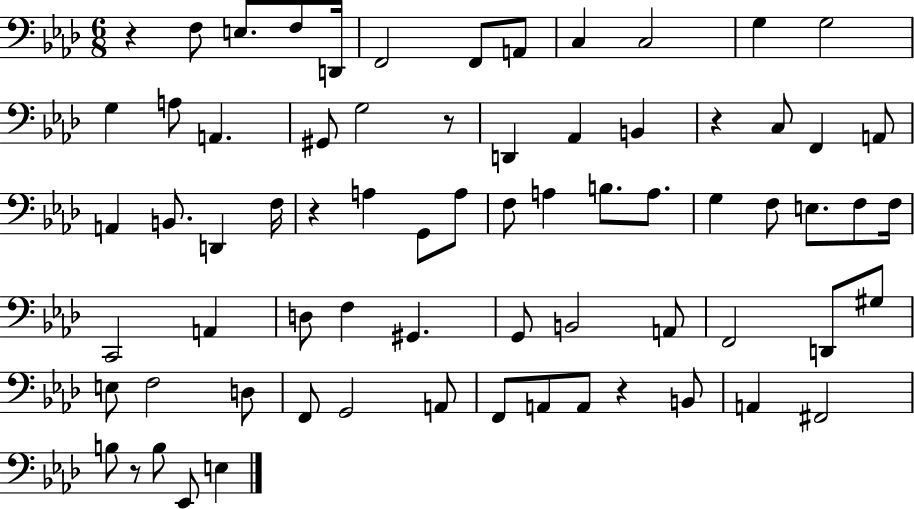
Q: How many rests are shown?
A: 6